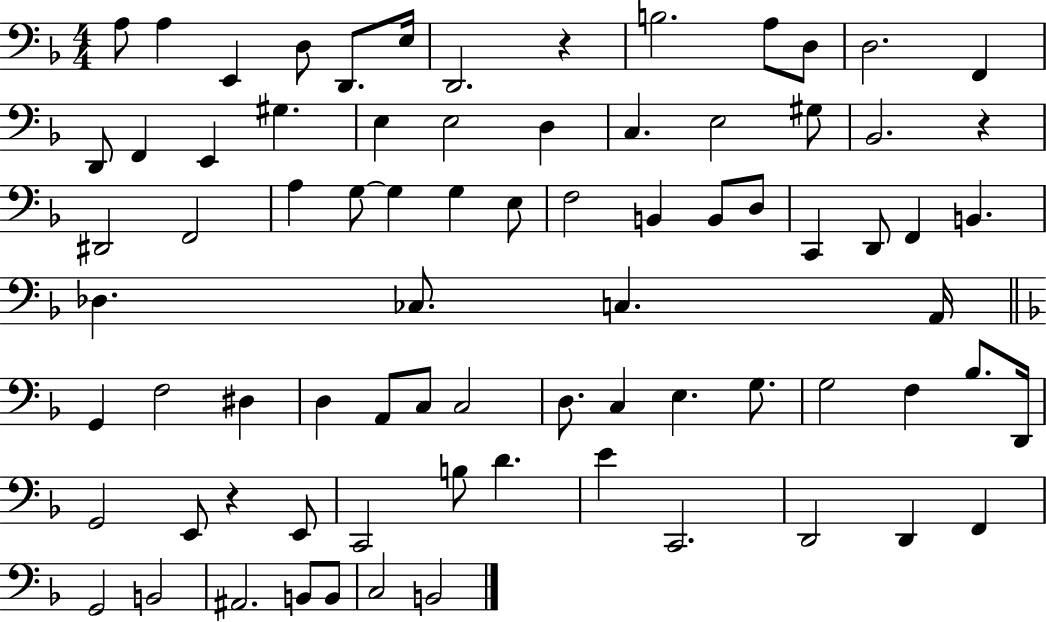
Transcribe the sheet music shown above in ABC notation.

X:1
T:
M:4/4
L:1/8
K:F clef=bass
A, A,2 E,,2 D, D,,3/2 E,/2 | D,,6 z2 | =B,6 A, D, | D,6 F,,2 |
D,, F,,2 E,,2 ^G,3 | E,2 E,4 D,2 | C,3 E,4 ^G, | B,,6 z2 |
^D,,4 F,,4 | A,2 G,- G,2 G,2 E, | F,4 =B,,2 =B,, D, | C,,2 D,, F,,2 =B,,3 |
_D,3 _C,3/2 =C,3 A,,/2 ||
K:Dm clef=bass
G,,2 F,4 ^D,2 | D,2 A,, C, C,4 | D,3/2 C,2 E,3 G,3/2 | G,4 F,2 B,3/2 D,,/2 |
G,,4 E,, z2 E,, | C,,4 =B, D3 | E2 C,,6 | D,,4 D,,2 F,,2 |
G,,4 =B,,4 | ^A,,6 =B,, =B,, | C,4 =B,,4 |]